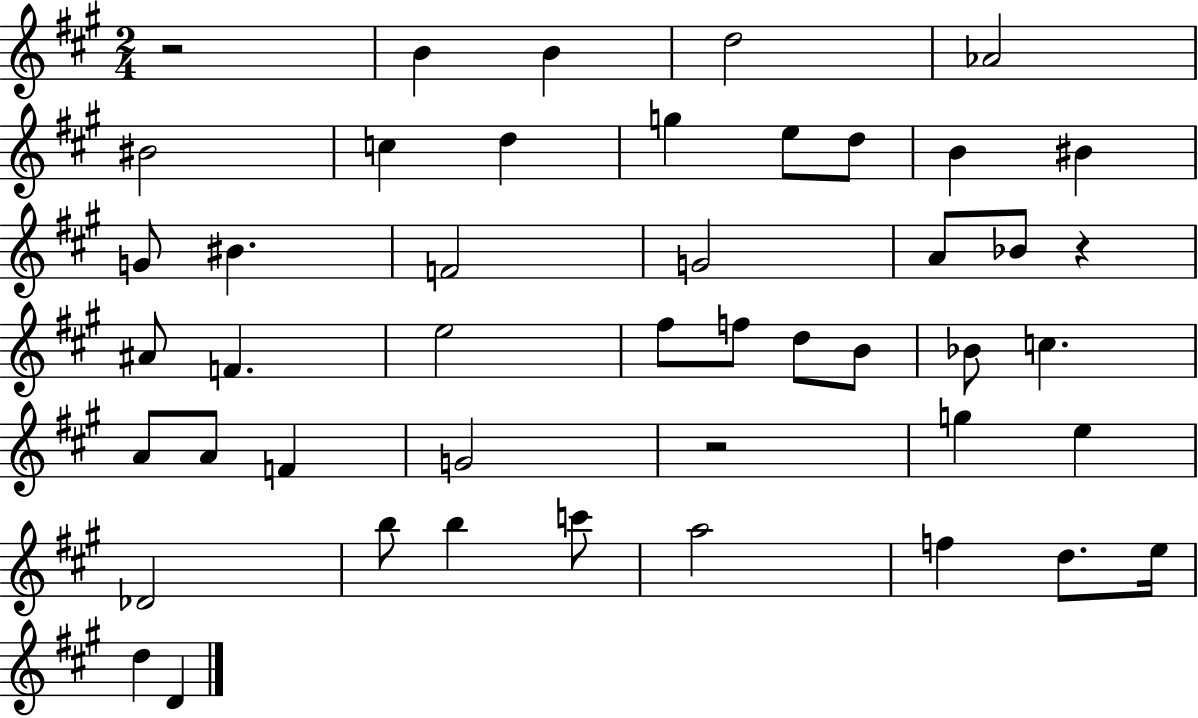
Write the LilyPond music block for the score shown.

{
  \clef treble
  \numericTimeSignature
  \time 2/4
  \key a \major
  r2 | b'4 b'4 | d''2 | aes'2 | \break bis'2 | c''4 d''4 | g''4 e''8 d''8 | b'4 bis'4 | \break g'8 bis'4. | f'2 | g'2 | a'8 bes'8 r4 | \break ais'8 f'4. | e''2 | fis''8 f''8 d''8 b'8 | bes'8 c''4. | \break a'8 a'8 f'4 | g'2 | r2 | g''4 e''4 | \break des'2 | b''8 b''4 c'''8 | a''2 | f''4 d''8. e''16 | \break d''4 d'4 | \bar "|."
}